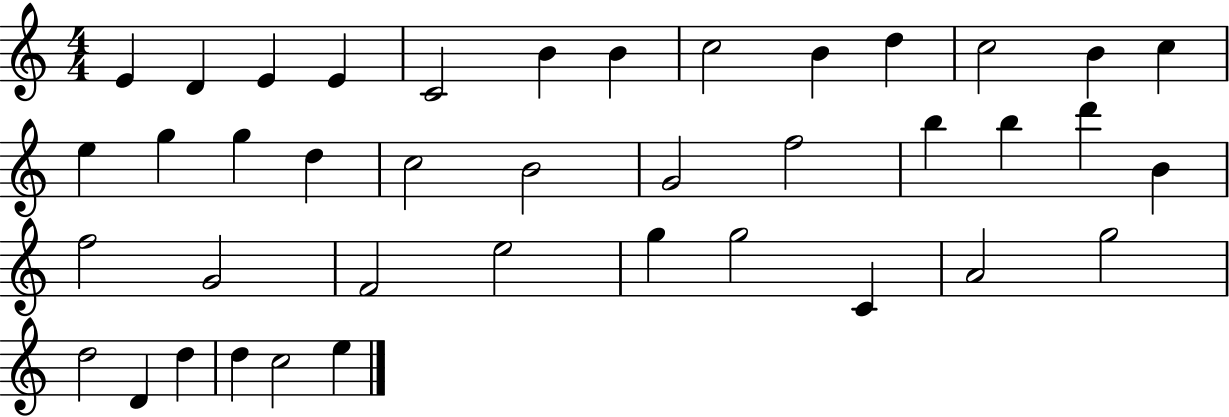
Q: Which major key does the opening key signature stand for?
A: C major